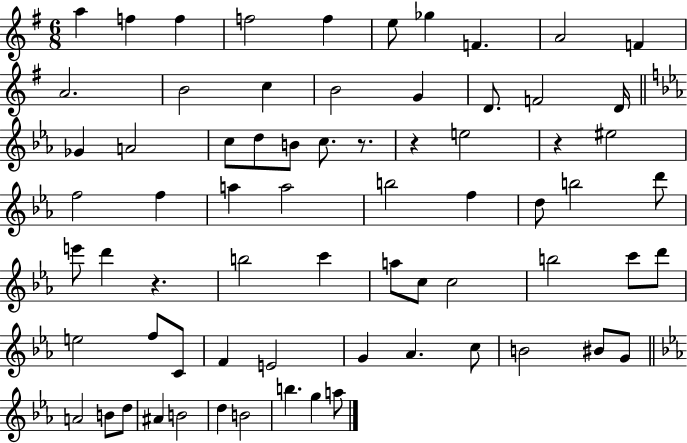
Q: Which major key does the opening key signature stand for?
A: G major